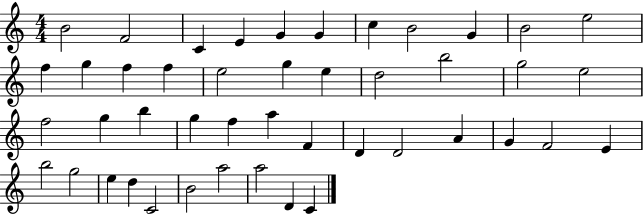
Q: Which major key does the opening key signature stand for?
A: C major